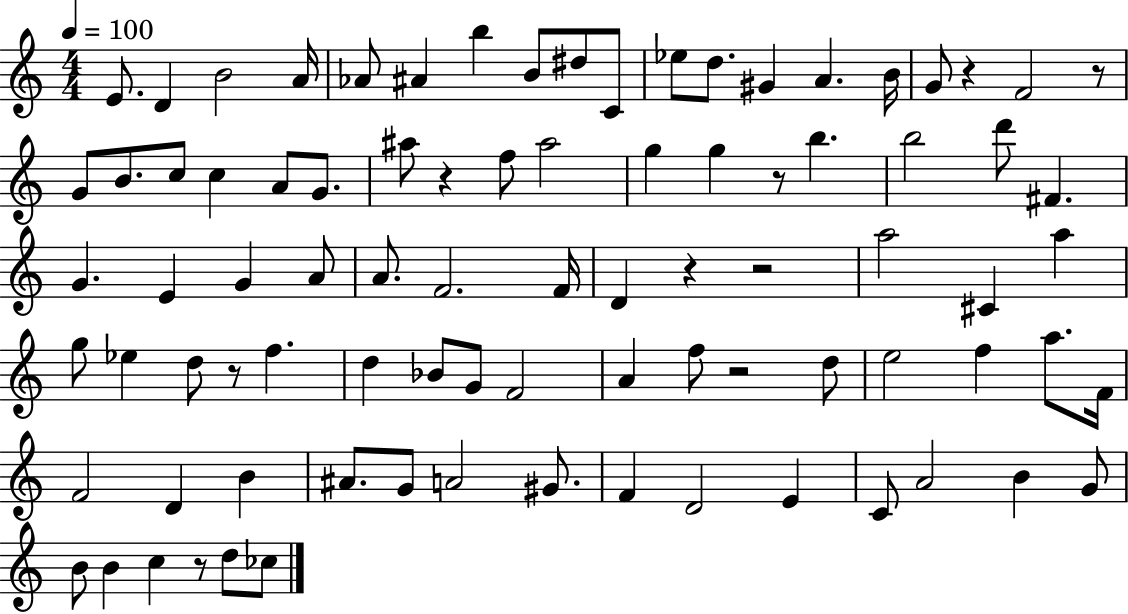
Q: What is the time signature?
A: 4/4